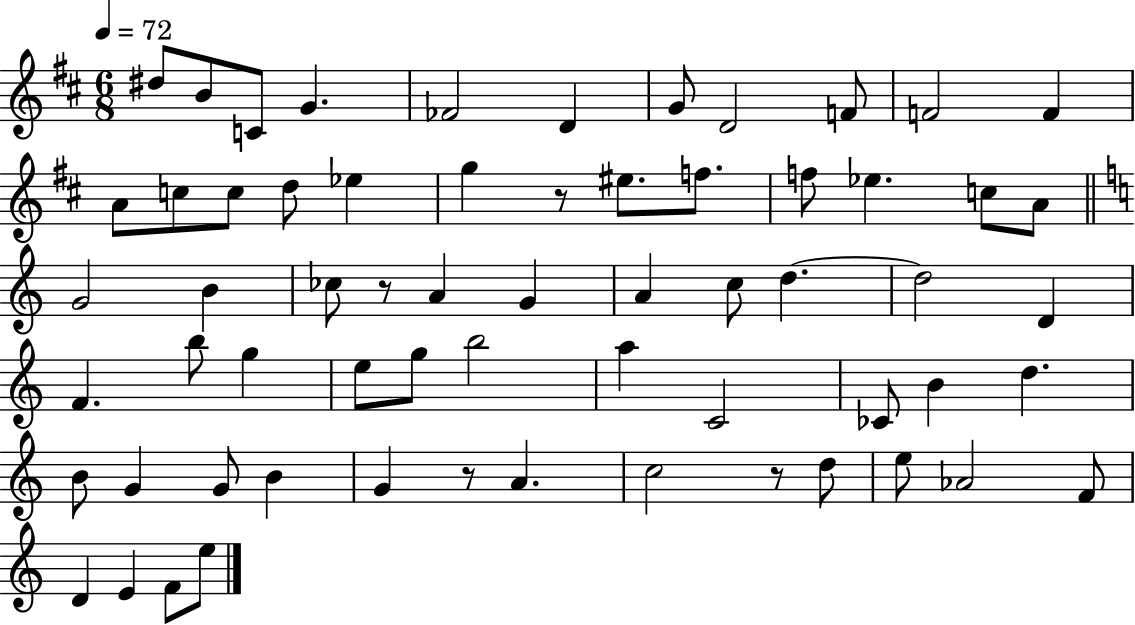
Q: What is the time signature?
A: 6/8